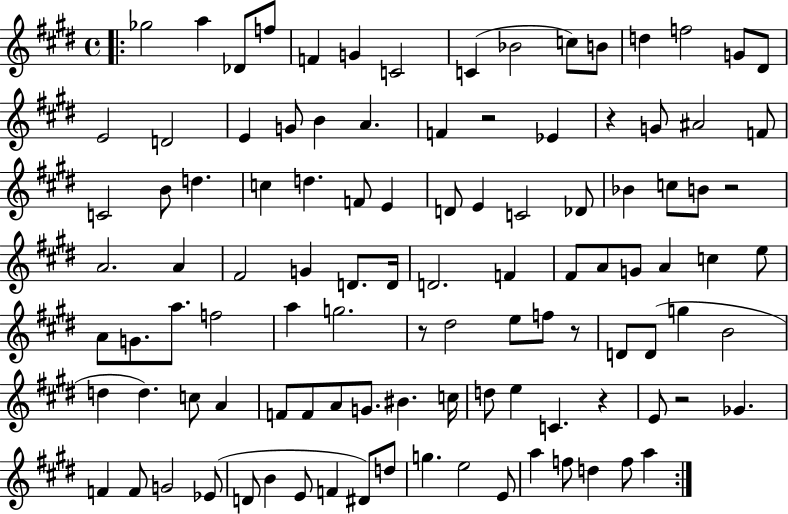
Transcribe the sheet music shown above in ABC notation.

X:1
T:
M:C
L:1/8
K:E
|: _g4 a2 _D =f | =F2 =G2 =C4 | (=C2 _B4 =c) =B | =d2 =f4 =G ^D |
E4 =D4 | E2 =G B2 A3 | =F2 z4 _E2 | z2 =G ^A4 =F |
=C4 B =d3 | =c2 =d3 =F E2 | =D E2 =C4 _D | _B2 =c =B z4 |
A6 A2 | F4 =G2 =D3/2 =D/2 | =D6 =F2 | F A =G A2 =c2 e |
A =G3/2 a3/2 =f4 | a2 =g6 | z d4 e =f z | =D (=D =g2 B4 |
=d2 =d3) =c A2 | =F =F A =G3/2 ^B3 =c/2 | =d e2 =C3 z2 | E z4 _G3 |
=F2 =F =G4 (_E | =D B2 E =F2 ^D) =d | =g3 e4 E | a2 =f =d2 =f a2 :|